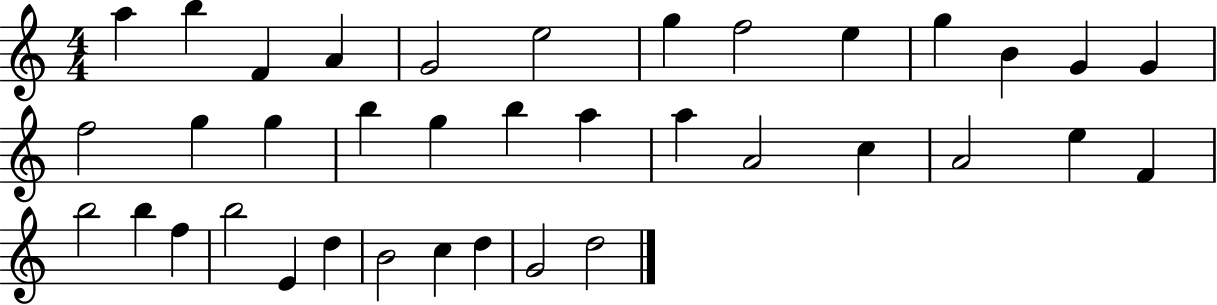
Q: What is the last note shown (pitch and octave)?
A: D5